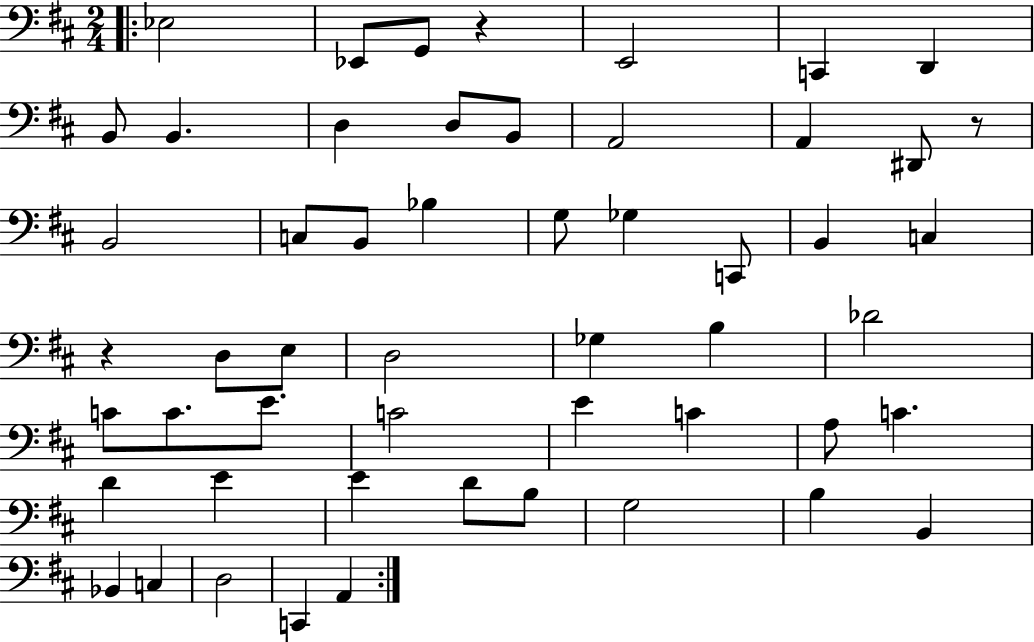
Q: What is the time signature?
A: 2/4